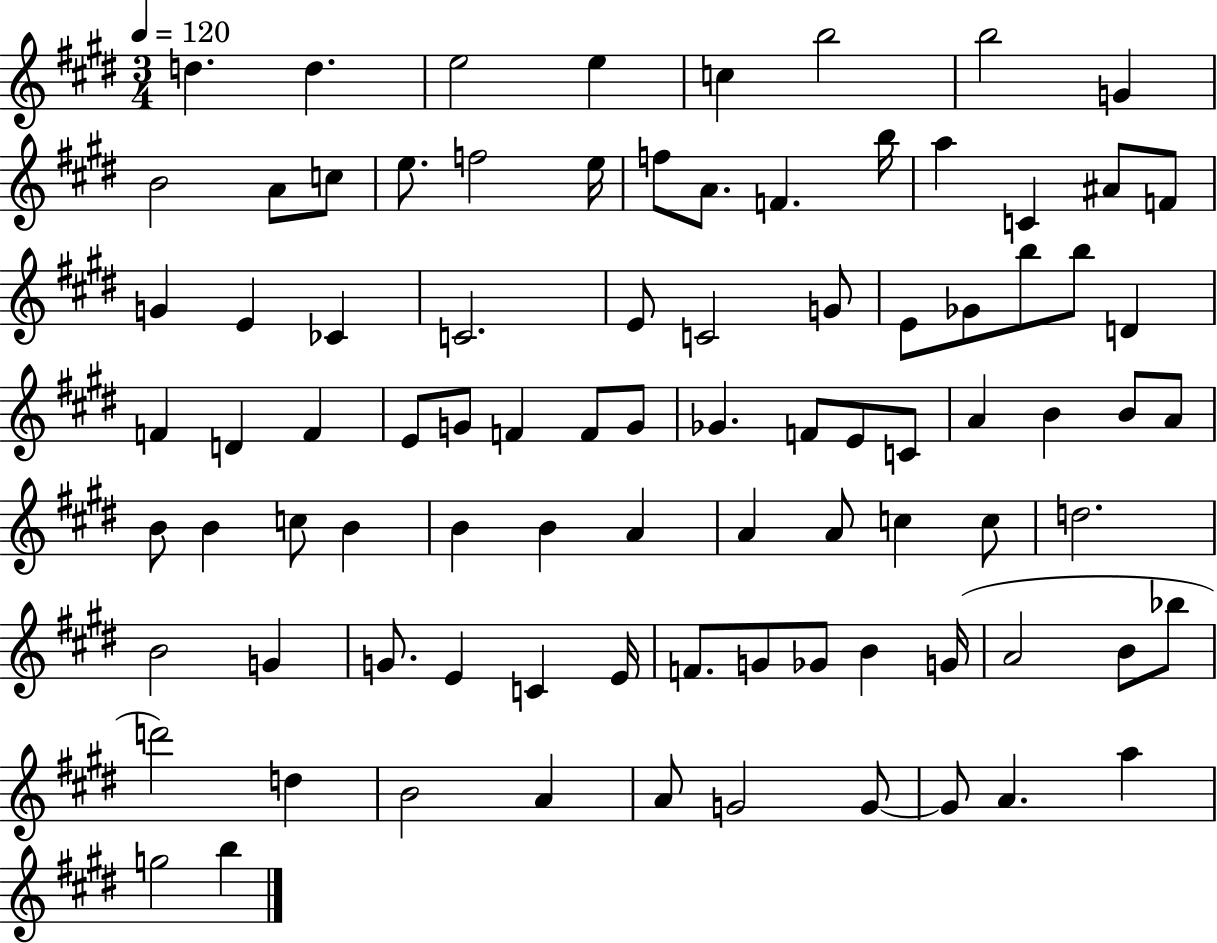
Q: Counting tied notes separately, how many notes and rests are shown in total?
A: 88